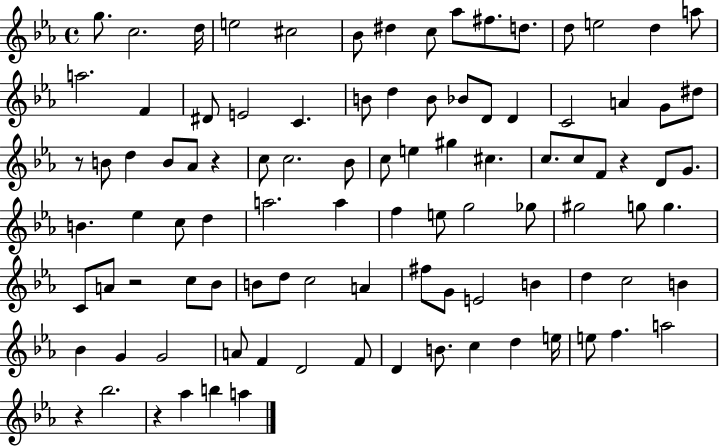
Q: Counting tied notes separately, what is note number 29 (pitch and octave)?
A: G4